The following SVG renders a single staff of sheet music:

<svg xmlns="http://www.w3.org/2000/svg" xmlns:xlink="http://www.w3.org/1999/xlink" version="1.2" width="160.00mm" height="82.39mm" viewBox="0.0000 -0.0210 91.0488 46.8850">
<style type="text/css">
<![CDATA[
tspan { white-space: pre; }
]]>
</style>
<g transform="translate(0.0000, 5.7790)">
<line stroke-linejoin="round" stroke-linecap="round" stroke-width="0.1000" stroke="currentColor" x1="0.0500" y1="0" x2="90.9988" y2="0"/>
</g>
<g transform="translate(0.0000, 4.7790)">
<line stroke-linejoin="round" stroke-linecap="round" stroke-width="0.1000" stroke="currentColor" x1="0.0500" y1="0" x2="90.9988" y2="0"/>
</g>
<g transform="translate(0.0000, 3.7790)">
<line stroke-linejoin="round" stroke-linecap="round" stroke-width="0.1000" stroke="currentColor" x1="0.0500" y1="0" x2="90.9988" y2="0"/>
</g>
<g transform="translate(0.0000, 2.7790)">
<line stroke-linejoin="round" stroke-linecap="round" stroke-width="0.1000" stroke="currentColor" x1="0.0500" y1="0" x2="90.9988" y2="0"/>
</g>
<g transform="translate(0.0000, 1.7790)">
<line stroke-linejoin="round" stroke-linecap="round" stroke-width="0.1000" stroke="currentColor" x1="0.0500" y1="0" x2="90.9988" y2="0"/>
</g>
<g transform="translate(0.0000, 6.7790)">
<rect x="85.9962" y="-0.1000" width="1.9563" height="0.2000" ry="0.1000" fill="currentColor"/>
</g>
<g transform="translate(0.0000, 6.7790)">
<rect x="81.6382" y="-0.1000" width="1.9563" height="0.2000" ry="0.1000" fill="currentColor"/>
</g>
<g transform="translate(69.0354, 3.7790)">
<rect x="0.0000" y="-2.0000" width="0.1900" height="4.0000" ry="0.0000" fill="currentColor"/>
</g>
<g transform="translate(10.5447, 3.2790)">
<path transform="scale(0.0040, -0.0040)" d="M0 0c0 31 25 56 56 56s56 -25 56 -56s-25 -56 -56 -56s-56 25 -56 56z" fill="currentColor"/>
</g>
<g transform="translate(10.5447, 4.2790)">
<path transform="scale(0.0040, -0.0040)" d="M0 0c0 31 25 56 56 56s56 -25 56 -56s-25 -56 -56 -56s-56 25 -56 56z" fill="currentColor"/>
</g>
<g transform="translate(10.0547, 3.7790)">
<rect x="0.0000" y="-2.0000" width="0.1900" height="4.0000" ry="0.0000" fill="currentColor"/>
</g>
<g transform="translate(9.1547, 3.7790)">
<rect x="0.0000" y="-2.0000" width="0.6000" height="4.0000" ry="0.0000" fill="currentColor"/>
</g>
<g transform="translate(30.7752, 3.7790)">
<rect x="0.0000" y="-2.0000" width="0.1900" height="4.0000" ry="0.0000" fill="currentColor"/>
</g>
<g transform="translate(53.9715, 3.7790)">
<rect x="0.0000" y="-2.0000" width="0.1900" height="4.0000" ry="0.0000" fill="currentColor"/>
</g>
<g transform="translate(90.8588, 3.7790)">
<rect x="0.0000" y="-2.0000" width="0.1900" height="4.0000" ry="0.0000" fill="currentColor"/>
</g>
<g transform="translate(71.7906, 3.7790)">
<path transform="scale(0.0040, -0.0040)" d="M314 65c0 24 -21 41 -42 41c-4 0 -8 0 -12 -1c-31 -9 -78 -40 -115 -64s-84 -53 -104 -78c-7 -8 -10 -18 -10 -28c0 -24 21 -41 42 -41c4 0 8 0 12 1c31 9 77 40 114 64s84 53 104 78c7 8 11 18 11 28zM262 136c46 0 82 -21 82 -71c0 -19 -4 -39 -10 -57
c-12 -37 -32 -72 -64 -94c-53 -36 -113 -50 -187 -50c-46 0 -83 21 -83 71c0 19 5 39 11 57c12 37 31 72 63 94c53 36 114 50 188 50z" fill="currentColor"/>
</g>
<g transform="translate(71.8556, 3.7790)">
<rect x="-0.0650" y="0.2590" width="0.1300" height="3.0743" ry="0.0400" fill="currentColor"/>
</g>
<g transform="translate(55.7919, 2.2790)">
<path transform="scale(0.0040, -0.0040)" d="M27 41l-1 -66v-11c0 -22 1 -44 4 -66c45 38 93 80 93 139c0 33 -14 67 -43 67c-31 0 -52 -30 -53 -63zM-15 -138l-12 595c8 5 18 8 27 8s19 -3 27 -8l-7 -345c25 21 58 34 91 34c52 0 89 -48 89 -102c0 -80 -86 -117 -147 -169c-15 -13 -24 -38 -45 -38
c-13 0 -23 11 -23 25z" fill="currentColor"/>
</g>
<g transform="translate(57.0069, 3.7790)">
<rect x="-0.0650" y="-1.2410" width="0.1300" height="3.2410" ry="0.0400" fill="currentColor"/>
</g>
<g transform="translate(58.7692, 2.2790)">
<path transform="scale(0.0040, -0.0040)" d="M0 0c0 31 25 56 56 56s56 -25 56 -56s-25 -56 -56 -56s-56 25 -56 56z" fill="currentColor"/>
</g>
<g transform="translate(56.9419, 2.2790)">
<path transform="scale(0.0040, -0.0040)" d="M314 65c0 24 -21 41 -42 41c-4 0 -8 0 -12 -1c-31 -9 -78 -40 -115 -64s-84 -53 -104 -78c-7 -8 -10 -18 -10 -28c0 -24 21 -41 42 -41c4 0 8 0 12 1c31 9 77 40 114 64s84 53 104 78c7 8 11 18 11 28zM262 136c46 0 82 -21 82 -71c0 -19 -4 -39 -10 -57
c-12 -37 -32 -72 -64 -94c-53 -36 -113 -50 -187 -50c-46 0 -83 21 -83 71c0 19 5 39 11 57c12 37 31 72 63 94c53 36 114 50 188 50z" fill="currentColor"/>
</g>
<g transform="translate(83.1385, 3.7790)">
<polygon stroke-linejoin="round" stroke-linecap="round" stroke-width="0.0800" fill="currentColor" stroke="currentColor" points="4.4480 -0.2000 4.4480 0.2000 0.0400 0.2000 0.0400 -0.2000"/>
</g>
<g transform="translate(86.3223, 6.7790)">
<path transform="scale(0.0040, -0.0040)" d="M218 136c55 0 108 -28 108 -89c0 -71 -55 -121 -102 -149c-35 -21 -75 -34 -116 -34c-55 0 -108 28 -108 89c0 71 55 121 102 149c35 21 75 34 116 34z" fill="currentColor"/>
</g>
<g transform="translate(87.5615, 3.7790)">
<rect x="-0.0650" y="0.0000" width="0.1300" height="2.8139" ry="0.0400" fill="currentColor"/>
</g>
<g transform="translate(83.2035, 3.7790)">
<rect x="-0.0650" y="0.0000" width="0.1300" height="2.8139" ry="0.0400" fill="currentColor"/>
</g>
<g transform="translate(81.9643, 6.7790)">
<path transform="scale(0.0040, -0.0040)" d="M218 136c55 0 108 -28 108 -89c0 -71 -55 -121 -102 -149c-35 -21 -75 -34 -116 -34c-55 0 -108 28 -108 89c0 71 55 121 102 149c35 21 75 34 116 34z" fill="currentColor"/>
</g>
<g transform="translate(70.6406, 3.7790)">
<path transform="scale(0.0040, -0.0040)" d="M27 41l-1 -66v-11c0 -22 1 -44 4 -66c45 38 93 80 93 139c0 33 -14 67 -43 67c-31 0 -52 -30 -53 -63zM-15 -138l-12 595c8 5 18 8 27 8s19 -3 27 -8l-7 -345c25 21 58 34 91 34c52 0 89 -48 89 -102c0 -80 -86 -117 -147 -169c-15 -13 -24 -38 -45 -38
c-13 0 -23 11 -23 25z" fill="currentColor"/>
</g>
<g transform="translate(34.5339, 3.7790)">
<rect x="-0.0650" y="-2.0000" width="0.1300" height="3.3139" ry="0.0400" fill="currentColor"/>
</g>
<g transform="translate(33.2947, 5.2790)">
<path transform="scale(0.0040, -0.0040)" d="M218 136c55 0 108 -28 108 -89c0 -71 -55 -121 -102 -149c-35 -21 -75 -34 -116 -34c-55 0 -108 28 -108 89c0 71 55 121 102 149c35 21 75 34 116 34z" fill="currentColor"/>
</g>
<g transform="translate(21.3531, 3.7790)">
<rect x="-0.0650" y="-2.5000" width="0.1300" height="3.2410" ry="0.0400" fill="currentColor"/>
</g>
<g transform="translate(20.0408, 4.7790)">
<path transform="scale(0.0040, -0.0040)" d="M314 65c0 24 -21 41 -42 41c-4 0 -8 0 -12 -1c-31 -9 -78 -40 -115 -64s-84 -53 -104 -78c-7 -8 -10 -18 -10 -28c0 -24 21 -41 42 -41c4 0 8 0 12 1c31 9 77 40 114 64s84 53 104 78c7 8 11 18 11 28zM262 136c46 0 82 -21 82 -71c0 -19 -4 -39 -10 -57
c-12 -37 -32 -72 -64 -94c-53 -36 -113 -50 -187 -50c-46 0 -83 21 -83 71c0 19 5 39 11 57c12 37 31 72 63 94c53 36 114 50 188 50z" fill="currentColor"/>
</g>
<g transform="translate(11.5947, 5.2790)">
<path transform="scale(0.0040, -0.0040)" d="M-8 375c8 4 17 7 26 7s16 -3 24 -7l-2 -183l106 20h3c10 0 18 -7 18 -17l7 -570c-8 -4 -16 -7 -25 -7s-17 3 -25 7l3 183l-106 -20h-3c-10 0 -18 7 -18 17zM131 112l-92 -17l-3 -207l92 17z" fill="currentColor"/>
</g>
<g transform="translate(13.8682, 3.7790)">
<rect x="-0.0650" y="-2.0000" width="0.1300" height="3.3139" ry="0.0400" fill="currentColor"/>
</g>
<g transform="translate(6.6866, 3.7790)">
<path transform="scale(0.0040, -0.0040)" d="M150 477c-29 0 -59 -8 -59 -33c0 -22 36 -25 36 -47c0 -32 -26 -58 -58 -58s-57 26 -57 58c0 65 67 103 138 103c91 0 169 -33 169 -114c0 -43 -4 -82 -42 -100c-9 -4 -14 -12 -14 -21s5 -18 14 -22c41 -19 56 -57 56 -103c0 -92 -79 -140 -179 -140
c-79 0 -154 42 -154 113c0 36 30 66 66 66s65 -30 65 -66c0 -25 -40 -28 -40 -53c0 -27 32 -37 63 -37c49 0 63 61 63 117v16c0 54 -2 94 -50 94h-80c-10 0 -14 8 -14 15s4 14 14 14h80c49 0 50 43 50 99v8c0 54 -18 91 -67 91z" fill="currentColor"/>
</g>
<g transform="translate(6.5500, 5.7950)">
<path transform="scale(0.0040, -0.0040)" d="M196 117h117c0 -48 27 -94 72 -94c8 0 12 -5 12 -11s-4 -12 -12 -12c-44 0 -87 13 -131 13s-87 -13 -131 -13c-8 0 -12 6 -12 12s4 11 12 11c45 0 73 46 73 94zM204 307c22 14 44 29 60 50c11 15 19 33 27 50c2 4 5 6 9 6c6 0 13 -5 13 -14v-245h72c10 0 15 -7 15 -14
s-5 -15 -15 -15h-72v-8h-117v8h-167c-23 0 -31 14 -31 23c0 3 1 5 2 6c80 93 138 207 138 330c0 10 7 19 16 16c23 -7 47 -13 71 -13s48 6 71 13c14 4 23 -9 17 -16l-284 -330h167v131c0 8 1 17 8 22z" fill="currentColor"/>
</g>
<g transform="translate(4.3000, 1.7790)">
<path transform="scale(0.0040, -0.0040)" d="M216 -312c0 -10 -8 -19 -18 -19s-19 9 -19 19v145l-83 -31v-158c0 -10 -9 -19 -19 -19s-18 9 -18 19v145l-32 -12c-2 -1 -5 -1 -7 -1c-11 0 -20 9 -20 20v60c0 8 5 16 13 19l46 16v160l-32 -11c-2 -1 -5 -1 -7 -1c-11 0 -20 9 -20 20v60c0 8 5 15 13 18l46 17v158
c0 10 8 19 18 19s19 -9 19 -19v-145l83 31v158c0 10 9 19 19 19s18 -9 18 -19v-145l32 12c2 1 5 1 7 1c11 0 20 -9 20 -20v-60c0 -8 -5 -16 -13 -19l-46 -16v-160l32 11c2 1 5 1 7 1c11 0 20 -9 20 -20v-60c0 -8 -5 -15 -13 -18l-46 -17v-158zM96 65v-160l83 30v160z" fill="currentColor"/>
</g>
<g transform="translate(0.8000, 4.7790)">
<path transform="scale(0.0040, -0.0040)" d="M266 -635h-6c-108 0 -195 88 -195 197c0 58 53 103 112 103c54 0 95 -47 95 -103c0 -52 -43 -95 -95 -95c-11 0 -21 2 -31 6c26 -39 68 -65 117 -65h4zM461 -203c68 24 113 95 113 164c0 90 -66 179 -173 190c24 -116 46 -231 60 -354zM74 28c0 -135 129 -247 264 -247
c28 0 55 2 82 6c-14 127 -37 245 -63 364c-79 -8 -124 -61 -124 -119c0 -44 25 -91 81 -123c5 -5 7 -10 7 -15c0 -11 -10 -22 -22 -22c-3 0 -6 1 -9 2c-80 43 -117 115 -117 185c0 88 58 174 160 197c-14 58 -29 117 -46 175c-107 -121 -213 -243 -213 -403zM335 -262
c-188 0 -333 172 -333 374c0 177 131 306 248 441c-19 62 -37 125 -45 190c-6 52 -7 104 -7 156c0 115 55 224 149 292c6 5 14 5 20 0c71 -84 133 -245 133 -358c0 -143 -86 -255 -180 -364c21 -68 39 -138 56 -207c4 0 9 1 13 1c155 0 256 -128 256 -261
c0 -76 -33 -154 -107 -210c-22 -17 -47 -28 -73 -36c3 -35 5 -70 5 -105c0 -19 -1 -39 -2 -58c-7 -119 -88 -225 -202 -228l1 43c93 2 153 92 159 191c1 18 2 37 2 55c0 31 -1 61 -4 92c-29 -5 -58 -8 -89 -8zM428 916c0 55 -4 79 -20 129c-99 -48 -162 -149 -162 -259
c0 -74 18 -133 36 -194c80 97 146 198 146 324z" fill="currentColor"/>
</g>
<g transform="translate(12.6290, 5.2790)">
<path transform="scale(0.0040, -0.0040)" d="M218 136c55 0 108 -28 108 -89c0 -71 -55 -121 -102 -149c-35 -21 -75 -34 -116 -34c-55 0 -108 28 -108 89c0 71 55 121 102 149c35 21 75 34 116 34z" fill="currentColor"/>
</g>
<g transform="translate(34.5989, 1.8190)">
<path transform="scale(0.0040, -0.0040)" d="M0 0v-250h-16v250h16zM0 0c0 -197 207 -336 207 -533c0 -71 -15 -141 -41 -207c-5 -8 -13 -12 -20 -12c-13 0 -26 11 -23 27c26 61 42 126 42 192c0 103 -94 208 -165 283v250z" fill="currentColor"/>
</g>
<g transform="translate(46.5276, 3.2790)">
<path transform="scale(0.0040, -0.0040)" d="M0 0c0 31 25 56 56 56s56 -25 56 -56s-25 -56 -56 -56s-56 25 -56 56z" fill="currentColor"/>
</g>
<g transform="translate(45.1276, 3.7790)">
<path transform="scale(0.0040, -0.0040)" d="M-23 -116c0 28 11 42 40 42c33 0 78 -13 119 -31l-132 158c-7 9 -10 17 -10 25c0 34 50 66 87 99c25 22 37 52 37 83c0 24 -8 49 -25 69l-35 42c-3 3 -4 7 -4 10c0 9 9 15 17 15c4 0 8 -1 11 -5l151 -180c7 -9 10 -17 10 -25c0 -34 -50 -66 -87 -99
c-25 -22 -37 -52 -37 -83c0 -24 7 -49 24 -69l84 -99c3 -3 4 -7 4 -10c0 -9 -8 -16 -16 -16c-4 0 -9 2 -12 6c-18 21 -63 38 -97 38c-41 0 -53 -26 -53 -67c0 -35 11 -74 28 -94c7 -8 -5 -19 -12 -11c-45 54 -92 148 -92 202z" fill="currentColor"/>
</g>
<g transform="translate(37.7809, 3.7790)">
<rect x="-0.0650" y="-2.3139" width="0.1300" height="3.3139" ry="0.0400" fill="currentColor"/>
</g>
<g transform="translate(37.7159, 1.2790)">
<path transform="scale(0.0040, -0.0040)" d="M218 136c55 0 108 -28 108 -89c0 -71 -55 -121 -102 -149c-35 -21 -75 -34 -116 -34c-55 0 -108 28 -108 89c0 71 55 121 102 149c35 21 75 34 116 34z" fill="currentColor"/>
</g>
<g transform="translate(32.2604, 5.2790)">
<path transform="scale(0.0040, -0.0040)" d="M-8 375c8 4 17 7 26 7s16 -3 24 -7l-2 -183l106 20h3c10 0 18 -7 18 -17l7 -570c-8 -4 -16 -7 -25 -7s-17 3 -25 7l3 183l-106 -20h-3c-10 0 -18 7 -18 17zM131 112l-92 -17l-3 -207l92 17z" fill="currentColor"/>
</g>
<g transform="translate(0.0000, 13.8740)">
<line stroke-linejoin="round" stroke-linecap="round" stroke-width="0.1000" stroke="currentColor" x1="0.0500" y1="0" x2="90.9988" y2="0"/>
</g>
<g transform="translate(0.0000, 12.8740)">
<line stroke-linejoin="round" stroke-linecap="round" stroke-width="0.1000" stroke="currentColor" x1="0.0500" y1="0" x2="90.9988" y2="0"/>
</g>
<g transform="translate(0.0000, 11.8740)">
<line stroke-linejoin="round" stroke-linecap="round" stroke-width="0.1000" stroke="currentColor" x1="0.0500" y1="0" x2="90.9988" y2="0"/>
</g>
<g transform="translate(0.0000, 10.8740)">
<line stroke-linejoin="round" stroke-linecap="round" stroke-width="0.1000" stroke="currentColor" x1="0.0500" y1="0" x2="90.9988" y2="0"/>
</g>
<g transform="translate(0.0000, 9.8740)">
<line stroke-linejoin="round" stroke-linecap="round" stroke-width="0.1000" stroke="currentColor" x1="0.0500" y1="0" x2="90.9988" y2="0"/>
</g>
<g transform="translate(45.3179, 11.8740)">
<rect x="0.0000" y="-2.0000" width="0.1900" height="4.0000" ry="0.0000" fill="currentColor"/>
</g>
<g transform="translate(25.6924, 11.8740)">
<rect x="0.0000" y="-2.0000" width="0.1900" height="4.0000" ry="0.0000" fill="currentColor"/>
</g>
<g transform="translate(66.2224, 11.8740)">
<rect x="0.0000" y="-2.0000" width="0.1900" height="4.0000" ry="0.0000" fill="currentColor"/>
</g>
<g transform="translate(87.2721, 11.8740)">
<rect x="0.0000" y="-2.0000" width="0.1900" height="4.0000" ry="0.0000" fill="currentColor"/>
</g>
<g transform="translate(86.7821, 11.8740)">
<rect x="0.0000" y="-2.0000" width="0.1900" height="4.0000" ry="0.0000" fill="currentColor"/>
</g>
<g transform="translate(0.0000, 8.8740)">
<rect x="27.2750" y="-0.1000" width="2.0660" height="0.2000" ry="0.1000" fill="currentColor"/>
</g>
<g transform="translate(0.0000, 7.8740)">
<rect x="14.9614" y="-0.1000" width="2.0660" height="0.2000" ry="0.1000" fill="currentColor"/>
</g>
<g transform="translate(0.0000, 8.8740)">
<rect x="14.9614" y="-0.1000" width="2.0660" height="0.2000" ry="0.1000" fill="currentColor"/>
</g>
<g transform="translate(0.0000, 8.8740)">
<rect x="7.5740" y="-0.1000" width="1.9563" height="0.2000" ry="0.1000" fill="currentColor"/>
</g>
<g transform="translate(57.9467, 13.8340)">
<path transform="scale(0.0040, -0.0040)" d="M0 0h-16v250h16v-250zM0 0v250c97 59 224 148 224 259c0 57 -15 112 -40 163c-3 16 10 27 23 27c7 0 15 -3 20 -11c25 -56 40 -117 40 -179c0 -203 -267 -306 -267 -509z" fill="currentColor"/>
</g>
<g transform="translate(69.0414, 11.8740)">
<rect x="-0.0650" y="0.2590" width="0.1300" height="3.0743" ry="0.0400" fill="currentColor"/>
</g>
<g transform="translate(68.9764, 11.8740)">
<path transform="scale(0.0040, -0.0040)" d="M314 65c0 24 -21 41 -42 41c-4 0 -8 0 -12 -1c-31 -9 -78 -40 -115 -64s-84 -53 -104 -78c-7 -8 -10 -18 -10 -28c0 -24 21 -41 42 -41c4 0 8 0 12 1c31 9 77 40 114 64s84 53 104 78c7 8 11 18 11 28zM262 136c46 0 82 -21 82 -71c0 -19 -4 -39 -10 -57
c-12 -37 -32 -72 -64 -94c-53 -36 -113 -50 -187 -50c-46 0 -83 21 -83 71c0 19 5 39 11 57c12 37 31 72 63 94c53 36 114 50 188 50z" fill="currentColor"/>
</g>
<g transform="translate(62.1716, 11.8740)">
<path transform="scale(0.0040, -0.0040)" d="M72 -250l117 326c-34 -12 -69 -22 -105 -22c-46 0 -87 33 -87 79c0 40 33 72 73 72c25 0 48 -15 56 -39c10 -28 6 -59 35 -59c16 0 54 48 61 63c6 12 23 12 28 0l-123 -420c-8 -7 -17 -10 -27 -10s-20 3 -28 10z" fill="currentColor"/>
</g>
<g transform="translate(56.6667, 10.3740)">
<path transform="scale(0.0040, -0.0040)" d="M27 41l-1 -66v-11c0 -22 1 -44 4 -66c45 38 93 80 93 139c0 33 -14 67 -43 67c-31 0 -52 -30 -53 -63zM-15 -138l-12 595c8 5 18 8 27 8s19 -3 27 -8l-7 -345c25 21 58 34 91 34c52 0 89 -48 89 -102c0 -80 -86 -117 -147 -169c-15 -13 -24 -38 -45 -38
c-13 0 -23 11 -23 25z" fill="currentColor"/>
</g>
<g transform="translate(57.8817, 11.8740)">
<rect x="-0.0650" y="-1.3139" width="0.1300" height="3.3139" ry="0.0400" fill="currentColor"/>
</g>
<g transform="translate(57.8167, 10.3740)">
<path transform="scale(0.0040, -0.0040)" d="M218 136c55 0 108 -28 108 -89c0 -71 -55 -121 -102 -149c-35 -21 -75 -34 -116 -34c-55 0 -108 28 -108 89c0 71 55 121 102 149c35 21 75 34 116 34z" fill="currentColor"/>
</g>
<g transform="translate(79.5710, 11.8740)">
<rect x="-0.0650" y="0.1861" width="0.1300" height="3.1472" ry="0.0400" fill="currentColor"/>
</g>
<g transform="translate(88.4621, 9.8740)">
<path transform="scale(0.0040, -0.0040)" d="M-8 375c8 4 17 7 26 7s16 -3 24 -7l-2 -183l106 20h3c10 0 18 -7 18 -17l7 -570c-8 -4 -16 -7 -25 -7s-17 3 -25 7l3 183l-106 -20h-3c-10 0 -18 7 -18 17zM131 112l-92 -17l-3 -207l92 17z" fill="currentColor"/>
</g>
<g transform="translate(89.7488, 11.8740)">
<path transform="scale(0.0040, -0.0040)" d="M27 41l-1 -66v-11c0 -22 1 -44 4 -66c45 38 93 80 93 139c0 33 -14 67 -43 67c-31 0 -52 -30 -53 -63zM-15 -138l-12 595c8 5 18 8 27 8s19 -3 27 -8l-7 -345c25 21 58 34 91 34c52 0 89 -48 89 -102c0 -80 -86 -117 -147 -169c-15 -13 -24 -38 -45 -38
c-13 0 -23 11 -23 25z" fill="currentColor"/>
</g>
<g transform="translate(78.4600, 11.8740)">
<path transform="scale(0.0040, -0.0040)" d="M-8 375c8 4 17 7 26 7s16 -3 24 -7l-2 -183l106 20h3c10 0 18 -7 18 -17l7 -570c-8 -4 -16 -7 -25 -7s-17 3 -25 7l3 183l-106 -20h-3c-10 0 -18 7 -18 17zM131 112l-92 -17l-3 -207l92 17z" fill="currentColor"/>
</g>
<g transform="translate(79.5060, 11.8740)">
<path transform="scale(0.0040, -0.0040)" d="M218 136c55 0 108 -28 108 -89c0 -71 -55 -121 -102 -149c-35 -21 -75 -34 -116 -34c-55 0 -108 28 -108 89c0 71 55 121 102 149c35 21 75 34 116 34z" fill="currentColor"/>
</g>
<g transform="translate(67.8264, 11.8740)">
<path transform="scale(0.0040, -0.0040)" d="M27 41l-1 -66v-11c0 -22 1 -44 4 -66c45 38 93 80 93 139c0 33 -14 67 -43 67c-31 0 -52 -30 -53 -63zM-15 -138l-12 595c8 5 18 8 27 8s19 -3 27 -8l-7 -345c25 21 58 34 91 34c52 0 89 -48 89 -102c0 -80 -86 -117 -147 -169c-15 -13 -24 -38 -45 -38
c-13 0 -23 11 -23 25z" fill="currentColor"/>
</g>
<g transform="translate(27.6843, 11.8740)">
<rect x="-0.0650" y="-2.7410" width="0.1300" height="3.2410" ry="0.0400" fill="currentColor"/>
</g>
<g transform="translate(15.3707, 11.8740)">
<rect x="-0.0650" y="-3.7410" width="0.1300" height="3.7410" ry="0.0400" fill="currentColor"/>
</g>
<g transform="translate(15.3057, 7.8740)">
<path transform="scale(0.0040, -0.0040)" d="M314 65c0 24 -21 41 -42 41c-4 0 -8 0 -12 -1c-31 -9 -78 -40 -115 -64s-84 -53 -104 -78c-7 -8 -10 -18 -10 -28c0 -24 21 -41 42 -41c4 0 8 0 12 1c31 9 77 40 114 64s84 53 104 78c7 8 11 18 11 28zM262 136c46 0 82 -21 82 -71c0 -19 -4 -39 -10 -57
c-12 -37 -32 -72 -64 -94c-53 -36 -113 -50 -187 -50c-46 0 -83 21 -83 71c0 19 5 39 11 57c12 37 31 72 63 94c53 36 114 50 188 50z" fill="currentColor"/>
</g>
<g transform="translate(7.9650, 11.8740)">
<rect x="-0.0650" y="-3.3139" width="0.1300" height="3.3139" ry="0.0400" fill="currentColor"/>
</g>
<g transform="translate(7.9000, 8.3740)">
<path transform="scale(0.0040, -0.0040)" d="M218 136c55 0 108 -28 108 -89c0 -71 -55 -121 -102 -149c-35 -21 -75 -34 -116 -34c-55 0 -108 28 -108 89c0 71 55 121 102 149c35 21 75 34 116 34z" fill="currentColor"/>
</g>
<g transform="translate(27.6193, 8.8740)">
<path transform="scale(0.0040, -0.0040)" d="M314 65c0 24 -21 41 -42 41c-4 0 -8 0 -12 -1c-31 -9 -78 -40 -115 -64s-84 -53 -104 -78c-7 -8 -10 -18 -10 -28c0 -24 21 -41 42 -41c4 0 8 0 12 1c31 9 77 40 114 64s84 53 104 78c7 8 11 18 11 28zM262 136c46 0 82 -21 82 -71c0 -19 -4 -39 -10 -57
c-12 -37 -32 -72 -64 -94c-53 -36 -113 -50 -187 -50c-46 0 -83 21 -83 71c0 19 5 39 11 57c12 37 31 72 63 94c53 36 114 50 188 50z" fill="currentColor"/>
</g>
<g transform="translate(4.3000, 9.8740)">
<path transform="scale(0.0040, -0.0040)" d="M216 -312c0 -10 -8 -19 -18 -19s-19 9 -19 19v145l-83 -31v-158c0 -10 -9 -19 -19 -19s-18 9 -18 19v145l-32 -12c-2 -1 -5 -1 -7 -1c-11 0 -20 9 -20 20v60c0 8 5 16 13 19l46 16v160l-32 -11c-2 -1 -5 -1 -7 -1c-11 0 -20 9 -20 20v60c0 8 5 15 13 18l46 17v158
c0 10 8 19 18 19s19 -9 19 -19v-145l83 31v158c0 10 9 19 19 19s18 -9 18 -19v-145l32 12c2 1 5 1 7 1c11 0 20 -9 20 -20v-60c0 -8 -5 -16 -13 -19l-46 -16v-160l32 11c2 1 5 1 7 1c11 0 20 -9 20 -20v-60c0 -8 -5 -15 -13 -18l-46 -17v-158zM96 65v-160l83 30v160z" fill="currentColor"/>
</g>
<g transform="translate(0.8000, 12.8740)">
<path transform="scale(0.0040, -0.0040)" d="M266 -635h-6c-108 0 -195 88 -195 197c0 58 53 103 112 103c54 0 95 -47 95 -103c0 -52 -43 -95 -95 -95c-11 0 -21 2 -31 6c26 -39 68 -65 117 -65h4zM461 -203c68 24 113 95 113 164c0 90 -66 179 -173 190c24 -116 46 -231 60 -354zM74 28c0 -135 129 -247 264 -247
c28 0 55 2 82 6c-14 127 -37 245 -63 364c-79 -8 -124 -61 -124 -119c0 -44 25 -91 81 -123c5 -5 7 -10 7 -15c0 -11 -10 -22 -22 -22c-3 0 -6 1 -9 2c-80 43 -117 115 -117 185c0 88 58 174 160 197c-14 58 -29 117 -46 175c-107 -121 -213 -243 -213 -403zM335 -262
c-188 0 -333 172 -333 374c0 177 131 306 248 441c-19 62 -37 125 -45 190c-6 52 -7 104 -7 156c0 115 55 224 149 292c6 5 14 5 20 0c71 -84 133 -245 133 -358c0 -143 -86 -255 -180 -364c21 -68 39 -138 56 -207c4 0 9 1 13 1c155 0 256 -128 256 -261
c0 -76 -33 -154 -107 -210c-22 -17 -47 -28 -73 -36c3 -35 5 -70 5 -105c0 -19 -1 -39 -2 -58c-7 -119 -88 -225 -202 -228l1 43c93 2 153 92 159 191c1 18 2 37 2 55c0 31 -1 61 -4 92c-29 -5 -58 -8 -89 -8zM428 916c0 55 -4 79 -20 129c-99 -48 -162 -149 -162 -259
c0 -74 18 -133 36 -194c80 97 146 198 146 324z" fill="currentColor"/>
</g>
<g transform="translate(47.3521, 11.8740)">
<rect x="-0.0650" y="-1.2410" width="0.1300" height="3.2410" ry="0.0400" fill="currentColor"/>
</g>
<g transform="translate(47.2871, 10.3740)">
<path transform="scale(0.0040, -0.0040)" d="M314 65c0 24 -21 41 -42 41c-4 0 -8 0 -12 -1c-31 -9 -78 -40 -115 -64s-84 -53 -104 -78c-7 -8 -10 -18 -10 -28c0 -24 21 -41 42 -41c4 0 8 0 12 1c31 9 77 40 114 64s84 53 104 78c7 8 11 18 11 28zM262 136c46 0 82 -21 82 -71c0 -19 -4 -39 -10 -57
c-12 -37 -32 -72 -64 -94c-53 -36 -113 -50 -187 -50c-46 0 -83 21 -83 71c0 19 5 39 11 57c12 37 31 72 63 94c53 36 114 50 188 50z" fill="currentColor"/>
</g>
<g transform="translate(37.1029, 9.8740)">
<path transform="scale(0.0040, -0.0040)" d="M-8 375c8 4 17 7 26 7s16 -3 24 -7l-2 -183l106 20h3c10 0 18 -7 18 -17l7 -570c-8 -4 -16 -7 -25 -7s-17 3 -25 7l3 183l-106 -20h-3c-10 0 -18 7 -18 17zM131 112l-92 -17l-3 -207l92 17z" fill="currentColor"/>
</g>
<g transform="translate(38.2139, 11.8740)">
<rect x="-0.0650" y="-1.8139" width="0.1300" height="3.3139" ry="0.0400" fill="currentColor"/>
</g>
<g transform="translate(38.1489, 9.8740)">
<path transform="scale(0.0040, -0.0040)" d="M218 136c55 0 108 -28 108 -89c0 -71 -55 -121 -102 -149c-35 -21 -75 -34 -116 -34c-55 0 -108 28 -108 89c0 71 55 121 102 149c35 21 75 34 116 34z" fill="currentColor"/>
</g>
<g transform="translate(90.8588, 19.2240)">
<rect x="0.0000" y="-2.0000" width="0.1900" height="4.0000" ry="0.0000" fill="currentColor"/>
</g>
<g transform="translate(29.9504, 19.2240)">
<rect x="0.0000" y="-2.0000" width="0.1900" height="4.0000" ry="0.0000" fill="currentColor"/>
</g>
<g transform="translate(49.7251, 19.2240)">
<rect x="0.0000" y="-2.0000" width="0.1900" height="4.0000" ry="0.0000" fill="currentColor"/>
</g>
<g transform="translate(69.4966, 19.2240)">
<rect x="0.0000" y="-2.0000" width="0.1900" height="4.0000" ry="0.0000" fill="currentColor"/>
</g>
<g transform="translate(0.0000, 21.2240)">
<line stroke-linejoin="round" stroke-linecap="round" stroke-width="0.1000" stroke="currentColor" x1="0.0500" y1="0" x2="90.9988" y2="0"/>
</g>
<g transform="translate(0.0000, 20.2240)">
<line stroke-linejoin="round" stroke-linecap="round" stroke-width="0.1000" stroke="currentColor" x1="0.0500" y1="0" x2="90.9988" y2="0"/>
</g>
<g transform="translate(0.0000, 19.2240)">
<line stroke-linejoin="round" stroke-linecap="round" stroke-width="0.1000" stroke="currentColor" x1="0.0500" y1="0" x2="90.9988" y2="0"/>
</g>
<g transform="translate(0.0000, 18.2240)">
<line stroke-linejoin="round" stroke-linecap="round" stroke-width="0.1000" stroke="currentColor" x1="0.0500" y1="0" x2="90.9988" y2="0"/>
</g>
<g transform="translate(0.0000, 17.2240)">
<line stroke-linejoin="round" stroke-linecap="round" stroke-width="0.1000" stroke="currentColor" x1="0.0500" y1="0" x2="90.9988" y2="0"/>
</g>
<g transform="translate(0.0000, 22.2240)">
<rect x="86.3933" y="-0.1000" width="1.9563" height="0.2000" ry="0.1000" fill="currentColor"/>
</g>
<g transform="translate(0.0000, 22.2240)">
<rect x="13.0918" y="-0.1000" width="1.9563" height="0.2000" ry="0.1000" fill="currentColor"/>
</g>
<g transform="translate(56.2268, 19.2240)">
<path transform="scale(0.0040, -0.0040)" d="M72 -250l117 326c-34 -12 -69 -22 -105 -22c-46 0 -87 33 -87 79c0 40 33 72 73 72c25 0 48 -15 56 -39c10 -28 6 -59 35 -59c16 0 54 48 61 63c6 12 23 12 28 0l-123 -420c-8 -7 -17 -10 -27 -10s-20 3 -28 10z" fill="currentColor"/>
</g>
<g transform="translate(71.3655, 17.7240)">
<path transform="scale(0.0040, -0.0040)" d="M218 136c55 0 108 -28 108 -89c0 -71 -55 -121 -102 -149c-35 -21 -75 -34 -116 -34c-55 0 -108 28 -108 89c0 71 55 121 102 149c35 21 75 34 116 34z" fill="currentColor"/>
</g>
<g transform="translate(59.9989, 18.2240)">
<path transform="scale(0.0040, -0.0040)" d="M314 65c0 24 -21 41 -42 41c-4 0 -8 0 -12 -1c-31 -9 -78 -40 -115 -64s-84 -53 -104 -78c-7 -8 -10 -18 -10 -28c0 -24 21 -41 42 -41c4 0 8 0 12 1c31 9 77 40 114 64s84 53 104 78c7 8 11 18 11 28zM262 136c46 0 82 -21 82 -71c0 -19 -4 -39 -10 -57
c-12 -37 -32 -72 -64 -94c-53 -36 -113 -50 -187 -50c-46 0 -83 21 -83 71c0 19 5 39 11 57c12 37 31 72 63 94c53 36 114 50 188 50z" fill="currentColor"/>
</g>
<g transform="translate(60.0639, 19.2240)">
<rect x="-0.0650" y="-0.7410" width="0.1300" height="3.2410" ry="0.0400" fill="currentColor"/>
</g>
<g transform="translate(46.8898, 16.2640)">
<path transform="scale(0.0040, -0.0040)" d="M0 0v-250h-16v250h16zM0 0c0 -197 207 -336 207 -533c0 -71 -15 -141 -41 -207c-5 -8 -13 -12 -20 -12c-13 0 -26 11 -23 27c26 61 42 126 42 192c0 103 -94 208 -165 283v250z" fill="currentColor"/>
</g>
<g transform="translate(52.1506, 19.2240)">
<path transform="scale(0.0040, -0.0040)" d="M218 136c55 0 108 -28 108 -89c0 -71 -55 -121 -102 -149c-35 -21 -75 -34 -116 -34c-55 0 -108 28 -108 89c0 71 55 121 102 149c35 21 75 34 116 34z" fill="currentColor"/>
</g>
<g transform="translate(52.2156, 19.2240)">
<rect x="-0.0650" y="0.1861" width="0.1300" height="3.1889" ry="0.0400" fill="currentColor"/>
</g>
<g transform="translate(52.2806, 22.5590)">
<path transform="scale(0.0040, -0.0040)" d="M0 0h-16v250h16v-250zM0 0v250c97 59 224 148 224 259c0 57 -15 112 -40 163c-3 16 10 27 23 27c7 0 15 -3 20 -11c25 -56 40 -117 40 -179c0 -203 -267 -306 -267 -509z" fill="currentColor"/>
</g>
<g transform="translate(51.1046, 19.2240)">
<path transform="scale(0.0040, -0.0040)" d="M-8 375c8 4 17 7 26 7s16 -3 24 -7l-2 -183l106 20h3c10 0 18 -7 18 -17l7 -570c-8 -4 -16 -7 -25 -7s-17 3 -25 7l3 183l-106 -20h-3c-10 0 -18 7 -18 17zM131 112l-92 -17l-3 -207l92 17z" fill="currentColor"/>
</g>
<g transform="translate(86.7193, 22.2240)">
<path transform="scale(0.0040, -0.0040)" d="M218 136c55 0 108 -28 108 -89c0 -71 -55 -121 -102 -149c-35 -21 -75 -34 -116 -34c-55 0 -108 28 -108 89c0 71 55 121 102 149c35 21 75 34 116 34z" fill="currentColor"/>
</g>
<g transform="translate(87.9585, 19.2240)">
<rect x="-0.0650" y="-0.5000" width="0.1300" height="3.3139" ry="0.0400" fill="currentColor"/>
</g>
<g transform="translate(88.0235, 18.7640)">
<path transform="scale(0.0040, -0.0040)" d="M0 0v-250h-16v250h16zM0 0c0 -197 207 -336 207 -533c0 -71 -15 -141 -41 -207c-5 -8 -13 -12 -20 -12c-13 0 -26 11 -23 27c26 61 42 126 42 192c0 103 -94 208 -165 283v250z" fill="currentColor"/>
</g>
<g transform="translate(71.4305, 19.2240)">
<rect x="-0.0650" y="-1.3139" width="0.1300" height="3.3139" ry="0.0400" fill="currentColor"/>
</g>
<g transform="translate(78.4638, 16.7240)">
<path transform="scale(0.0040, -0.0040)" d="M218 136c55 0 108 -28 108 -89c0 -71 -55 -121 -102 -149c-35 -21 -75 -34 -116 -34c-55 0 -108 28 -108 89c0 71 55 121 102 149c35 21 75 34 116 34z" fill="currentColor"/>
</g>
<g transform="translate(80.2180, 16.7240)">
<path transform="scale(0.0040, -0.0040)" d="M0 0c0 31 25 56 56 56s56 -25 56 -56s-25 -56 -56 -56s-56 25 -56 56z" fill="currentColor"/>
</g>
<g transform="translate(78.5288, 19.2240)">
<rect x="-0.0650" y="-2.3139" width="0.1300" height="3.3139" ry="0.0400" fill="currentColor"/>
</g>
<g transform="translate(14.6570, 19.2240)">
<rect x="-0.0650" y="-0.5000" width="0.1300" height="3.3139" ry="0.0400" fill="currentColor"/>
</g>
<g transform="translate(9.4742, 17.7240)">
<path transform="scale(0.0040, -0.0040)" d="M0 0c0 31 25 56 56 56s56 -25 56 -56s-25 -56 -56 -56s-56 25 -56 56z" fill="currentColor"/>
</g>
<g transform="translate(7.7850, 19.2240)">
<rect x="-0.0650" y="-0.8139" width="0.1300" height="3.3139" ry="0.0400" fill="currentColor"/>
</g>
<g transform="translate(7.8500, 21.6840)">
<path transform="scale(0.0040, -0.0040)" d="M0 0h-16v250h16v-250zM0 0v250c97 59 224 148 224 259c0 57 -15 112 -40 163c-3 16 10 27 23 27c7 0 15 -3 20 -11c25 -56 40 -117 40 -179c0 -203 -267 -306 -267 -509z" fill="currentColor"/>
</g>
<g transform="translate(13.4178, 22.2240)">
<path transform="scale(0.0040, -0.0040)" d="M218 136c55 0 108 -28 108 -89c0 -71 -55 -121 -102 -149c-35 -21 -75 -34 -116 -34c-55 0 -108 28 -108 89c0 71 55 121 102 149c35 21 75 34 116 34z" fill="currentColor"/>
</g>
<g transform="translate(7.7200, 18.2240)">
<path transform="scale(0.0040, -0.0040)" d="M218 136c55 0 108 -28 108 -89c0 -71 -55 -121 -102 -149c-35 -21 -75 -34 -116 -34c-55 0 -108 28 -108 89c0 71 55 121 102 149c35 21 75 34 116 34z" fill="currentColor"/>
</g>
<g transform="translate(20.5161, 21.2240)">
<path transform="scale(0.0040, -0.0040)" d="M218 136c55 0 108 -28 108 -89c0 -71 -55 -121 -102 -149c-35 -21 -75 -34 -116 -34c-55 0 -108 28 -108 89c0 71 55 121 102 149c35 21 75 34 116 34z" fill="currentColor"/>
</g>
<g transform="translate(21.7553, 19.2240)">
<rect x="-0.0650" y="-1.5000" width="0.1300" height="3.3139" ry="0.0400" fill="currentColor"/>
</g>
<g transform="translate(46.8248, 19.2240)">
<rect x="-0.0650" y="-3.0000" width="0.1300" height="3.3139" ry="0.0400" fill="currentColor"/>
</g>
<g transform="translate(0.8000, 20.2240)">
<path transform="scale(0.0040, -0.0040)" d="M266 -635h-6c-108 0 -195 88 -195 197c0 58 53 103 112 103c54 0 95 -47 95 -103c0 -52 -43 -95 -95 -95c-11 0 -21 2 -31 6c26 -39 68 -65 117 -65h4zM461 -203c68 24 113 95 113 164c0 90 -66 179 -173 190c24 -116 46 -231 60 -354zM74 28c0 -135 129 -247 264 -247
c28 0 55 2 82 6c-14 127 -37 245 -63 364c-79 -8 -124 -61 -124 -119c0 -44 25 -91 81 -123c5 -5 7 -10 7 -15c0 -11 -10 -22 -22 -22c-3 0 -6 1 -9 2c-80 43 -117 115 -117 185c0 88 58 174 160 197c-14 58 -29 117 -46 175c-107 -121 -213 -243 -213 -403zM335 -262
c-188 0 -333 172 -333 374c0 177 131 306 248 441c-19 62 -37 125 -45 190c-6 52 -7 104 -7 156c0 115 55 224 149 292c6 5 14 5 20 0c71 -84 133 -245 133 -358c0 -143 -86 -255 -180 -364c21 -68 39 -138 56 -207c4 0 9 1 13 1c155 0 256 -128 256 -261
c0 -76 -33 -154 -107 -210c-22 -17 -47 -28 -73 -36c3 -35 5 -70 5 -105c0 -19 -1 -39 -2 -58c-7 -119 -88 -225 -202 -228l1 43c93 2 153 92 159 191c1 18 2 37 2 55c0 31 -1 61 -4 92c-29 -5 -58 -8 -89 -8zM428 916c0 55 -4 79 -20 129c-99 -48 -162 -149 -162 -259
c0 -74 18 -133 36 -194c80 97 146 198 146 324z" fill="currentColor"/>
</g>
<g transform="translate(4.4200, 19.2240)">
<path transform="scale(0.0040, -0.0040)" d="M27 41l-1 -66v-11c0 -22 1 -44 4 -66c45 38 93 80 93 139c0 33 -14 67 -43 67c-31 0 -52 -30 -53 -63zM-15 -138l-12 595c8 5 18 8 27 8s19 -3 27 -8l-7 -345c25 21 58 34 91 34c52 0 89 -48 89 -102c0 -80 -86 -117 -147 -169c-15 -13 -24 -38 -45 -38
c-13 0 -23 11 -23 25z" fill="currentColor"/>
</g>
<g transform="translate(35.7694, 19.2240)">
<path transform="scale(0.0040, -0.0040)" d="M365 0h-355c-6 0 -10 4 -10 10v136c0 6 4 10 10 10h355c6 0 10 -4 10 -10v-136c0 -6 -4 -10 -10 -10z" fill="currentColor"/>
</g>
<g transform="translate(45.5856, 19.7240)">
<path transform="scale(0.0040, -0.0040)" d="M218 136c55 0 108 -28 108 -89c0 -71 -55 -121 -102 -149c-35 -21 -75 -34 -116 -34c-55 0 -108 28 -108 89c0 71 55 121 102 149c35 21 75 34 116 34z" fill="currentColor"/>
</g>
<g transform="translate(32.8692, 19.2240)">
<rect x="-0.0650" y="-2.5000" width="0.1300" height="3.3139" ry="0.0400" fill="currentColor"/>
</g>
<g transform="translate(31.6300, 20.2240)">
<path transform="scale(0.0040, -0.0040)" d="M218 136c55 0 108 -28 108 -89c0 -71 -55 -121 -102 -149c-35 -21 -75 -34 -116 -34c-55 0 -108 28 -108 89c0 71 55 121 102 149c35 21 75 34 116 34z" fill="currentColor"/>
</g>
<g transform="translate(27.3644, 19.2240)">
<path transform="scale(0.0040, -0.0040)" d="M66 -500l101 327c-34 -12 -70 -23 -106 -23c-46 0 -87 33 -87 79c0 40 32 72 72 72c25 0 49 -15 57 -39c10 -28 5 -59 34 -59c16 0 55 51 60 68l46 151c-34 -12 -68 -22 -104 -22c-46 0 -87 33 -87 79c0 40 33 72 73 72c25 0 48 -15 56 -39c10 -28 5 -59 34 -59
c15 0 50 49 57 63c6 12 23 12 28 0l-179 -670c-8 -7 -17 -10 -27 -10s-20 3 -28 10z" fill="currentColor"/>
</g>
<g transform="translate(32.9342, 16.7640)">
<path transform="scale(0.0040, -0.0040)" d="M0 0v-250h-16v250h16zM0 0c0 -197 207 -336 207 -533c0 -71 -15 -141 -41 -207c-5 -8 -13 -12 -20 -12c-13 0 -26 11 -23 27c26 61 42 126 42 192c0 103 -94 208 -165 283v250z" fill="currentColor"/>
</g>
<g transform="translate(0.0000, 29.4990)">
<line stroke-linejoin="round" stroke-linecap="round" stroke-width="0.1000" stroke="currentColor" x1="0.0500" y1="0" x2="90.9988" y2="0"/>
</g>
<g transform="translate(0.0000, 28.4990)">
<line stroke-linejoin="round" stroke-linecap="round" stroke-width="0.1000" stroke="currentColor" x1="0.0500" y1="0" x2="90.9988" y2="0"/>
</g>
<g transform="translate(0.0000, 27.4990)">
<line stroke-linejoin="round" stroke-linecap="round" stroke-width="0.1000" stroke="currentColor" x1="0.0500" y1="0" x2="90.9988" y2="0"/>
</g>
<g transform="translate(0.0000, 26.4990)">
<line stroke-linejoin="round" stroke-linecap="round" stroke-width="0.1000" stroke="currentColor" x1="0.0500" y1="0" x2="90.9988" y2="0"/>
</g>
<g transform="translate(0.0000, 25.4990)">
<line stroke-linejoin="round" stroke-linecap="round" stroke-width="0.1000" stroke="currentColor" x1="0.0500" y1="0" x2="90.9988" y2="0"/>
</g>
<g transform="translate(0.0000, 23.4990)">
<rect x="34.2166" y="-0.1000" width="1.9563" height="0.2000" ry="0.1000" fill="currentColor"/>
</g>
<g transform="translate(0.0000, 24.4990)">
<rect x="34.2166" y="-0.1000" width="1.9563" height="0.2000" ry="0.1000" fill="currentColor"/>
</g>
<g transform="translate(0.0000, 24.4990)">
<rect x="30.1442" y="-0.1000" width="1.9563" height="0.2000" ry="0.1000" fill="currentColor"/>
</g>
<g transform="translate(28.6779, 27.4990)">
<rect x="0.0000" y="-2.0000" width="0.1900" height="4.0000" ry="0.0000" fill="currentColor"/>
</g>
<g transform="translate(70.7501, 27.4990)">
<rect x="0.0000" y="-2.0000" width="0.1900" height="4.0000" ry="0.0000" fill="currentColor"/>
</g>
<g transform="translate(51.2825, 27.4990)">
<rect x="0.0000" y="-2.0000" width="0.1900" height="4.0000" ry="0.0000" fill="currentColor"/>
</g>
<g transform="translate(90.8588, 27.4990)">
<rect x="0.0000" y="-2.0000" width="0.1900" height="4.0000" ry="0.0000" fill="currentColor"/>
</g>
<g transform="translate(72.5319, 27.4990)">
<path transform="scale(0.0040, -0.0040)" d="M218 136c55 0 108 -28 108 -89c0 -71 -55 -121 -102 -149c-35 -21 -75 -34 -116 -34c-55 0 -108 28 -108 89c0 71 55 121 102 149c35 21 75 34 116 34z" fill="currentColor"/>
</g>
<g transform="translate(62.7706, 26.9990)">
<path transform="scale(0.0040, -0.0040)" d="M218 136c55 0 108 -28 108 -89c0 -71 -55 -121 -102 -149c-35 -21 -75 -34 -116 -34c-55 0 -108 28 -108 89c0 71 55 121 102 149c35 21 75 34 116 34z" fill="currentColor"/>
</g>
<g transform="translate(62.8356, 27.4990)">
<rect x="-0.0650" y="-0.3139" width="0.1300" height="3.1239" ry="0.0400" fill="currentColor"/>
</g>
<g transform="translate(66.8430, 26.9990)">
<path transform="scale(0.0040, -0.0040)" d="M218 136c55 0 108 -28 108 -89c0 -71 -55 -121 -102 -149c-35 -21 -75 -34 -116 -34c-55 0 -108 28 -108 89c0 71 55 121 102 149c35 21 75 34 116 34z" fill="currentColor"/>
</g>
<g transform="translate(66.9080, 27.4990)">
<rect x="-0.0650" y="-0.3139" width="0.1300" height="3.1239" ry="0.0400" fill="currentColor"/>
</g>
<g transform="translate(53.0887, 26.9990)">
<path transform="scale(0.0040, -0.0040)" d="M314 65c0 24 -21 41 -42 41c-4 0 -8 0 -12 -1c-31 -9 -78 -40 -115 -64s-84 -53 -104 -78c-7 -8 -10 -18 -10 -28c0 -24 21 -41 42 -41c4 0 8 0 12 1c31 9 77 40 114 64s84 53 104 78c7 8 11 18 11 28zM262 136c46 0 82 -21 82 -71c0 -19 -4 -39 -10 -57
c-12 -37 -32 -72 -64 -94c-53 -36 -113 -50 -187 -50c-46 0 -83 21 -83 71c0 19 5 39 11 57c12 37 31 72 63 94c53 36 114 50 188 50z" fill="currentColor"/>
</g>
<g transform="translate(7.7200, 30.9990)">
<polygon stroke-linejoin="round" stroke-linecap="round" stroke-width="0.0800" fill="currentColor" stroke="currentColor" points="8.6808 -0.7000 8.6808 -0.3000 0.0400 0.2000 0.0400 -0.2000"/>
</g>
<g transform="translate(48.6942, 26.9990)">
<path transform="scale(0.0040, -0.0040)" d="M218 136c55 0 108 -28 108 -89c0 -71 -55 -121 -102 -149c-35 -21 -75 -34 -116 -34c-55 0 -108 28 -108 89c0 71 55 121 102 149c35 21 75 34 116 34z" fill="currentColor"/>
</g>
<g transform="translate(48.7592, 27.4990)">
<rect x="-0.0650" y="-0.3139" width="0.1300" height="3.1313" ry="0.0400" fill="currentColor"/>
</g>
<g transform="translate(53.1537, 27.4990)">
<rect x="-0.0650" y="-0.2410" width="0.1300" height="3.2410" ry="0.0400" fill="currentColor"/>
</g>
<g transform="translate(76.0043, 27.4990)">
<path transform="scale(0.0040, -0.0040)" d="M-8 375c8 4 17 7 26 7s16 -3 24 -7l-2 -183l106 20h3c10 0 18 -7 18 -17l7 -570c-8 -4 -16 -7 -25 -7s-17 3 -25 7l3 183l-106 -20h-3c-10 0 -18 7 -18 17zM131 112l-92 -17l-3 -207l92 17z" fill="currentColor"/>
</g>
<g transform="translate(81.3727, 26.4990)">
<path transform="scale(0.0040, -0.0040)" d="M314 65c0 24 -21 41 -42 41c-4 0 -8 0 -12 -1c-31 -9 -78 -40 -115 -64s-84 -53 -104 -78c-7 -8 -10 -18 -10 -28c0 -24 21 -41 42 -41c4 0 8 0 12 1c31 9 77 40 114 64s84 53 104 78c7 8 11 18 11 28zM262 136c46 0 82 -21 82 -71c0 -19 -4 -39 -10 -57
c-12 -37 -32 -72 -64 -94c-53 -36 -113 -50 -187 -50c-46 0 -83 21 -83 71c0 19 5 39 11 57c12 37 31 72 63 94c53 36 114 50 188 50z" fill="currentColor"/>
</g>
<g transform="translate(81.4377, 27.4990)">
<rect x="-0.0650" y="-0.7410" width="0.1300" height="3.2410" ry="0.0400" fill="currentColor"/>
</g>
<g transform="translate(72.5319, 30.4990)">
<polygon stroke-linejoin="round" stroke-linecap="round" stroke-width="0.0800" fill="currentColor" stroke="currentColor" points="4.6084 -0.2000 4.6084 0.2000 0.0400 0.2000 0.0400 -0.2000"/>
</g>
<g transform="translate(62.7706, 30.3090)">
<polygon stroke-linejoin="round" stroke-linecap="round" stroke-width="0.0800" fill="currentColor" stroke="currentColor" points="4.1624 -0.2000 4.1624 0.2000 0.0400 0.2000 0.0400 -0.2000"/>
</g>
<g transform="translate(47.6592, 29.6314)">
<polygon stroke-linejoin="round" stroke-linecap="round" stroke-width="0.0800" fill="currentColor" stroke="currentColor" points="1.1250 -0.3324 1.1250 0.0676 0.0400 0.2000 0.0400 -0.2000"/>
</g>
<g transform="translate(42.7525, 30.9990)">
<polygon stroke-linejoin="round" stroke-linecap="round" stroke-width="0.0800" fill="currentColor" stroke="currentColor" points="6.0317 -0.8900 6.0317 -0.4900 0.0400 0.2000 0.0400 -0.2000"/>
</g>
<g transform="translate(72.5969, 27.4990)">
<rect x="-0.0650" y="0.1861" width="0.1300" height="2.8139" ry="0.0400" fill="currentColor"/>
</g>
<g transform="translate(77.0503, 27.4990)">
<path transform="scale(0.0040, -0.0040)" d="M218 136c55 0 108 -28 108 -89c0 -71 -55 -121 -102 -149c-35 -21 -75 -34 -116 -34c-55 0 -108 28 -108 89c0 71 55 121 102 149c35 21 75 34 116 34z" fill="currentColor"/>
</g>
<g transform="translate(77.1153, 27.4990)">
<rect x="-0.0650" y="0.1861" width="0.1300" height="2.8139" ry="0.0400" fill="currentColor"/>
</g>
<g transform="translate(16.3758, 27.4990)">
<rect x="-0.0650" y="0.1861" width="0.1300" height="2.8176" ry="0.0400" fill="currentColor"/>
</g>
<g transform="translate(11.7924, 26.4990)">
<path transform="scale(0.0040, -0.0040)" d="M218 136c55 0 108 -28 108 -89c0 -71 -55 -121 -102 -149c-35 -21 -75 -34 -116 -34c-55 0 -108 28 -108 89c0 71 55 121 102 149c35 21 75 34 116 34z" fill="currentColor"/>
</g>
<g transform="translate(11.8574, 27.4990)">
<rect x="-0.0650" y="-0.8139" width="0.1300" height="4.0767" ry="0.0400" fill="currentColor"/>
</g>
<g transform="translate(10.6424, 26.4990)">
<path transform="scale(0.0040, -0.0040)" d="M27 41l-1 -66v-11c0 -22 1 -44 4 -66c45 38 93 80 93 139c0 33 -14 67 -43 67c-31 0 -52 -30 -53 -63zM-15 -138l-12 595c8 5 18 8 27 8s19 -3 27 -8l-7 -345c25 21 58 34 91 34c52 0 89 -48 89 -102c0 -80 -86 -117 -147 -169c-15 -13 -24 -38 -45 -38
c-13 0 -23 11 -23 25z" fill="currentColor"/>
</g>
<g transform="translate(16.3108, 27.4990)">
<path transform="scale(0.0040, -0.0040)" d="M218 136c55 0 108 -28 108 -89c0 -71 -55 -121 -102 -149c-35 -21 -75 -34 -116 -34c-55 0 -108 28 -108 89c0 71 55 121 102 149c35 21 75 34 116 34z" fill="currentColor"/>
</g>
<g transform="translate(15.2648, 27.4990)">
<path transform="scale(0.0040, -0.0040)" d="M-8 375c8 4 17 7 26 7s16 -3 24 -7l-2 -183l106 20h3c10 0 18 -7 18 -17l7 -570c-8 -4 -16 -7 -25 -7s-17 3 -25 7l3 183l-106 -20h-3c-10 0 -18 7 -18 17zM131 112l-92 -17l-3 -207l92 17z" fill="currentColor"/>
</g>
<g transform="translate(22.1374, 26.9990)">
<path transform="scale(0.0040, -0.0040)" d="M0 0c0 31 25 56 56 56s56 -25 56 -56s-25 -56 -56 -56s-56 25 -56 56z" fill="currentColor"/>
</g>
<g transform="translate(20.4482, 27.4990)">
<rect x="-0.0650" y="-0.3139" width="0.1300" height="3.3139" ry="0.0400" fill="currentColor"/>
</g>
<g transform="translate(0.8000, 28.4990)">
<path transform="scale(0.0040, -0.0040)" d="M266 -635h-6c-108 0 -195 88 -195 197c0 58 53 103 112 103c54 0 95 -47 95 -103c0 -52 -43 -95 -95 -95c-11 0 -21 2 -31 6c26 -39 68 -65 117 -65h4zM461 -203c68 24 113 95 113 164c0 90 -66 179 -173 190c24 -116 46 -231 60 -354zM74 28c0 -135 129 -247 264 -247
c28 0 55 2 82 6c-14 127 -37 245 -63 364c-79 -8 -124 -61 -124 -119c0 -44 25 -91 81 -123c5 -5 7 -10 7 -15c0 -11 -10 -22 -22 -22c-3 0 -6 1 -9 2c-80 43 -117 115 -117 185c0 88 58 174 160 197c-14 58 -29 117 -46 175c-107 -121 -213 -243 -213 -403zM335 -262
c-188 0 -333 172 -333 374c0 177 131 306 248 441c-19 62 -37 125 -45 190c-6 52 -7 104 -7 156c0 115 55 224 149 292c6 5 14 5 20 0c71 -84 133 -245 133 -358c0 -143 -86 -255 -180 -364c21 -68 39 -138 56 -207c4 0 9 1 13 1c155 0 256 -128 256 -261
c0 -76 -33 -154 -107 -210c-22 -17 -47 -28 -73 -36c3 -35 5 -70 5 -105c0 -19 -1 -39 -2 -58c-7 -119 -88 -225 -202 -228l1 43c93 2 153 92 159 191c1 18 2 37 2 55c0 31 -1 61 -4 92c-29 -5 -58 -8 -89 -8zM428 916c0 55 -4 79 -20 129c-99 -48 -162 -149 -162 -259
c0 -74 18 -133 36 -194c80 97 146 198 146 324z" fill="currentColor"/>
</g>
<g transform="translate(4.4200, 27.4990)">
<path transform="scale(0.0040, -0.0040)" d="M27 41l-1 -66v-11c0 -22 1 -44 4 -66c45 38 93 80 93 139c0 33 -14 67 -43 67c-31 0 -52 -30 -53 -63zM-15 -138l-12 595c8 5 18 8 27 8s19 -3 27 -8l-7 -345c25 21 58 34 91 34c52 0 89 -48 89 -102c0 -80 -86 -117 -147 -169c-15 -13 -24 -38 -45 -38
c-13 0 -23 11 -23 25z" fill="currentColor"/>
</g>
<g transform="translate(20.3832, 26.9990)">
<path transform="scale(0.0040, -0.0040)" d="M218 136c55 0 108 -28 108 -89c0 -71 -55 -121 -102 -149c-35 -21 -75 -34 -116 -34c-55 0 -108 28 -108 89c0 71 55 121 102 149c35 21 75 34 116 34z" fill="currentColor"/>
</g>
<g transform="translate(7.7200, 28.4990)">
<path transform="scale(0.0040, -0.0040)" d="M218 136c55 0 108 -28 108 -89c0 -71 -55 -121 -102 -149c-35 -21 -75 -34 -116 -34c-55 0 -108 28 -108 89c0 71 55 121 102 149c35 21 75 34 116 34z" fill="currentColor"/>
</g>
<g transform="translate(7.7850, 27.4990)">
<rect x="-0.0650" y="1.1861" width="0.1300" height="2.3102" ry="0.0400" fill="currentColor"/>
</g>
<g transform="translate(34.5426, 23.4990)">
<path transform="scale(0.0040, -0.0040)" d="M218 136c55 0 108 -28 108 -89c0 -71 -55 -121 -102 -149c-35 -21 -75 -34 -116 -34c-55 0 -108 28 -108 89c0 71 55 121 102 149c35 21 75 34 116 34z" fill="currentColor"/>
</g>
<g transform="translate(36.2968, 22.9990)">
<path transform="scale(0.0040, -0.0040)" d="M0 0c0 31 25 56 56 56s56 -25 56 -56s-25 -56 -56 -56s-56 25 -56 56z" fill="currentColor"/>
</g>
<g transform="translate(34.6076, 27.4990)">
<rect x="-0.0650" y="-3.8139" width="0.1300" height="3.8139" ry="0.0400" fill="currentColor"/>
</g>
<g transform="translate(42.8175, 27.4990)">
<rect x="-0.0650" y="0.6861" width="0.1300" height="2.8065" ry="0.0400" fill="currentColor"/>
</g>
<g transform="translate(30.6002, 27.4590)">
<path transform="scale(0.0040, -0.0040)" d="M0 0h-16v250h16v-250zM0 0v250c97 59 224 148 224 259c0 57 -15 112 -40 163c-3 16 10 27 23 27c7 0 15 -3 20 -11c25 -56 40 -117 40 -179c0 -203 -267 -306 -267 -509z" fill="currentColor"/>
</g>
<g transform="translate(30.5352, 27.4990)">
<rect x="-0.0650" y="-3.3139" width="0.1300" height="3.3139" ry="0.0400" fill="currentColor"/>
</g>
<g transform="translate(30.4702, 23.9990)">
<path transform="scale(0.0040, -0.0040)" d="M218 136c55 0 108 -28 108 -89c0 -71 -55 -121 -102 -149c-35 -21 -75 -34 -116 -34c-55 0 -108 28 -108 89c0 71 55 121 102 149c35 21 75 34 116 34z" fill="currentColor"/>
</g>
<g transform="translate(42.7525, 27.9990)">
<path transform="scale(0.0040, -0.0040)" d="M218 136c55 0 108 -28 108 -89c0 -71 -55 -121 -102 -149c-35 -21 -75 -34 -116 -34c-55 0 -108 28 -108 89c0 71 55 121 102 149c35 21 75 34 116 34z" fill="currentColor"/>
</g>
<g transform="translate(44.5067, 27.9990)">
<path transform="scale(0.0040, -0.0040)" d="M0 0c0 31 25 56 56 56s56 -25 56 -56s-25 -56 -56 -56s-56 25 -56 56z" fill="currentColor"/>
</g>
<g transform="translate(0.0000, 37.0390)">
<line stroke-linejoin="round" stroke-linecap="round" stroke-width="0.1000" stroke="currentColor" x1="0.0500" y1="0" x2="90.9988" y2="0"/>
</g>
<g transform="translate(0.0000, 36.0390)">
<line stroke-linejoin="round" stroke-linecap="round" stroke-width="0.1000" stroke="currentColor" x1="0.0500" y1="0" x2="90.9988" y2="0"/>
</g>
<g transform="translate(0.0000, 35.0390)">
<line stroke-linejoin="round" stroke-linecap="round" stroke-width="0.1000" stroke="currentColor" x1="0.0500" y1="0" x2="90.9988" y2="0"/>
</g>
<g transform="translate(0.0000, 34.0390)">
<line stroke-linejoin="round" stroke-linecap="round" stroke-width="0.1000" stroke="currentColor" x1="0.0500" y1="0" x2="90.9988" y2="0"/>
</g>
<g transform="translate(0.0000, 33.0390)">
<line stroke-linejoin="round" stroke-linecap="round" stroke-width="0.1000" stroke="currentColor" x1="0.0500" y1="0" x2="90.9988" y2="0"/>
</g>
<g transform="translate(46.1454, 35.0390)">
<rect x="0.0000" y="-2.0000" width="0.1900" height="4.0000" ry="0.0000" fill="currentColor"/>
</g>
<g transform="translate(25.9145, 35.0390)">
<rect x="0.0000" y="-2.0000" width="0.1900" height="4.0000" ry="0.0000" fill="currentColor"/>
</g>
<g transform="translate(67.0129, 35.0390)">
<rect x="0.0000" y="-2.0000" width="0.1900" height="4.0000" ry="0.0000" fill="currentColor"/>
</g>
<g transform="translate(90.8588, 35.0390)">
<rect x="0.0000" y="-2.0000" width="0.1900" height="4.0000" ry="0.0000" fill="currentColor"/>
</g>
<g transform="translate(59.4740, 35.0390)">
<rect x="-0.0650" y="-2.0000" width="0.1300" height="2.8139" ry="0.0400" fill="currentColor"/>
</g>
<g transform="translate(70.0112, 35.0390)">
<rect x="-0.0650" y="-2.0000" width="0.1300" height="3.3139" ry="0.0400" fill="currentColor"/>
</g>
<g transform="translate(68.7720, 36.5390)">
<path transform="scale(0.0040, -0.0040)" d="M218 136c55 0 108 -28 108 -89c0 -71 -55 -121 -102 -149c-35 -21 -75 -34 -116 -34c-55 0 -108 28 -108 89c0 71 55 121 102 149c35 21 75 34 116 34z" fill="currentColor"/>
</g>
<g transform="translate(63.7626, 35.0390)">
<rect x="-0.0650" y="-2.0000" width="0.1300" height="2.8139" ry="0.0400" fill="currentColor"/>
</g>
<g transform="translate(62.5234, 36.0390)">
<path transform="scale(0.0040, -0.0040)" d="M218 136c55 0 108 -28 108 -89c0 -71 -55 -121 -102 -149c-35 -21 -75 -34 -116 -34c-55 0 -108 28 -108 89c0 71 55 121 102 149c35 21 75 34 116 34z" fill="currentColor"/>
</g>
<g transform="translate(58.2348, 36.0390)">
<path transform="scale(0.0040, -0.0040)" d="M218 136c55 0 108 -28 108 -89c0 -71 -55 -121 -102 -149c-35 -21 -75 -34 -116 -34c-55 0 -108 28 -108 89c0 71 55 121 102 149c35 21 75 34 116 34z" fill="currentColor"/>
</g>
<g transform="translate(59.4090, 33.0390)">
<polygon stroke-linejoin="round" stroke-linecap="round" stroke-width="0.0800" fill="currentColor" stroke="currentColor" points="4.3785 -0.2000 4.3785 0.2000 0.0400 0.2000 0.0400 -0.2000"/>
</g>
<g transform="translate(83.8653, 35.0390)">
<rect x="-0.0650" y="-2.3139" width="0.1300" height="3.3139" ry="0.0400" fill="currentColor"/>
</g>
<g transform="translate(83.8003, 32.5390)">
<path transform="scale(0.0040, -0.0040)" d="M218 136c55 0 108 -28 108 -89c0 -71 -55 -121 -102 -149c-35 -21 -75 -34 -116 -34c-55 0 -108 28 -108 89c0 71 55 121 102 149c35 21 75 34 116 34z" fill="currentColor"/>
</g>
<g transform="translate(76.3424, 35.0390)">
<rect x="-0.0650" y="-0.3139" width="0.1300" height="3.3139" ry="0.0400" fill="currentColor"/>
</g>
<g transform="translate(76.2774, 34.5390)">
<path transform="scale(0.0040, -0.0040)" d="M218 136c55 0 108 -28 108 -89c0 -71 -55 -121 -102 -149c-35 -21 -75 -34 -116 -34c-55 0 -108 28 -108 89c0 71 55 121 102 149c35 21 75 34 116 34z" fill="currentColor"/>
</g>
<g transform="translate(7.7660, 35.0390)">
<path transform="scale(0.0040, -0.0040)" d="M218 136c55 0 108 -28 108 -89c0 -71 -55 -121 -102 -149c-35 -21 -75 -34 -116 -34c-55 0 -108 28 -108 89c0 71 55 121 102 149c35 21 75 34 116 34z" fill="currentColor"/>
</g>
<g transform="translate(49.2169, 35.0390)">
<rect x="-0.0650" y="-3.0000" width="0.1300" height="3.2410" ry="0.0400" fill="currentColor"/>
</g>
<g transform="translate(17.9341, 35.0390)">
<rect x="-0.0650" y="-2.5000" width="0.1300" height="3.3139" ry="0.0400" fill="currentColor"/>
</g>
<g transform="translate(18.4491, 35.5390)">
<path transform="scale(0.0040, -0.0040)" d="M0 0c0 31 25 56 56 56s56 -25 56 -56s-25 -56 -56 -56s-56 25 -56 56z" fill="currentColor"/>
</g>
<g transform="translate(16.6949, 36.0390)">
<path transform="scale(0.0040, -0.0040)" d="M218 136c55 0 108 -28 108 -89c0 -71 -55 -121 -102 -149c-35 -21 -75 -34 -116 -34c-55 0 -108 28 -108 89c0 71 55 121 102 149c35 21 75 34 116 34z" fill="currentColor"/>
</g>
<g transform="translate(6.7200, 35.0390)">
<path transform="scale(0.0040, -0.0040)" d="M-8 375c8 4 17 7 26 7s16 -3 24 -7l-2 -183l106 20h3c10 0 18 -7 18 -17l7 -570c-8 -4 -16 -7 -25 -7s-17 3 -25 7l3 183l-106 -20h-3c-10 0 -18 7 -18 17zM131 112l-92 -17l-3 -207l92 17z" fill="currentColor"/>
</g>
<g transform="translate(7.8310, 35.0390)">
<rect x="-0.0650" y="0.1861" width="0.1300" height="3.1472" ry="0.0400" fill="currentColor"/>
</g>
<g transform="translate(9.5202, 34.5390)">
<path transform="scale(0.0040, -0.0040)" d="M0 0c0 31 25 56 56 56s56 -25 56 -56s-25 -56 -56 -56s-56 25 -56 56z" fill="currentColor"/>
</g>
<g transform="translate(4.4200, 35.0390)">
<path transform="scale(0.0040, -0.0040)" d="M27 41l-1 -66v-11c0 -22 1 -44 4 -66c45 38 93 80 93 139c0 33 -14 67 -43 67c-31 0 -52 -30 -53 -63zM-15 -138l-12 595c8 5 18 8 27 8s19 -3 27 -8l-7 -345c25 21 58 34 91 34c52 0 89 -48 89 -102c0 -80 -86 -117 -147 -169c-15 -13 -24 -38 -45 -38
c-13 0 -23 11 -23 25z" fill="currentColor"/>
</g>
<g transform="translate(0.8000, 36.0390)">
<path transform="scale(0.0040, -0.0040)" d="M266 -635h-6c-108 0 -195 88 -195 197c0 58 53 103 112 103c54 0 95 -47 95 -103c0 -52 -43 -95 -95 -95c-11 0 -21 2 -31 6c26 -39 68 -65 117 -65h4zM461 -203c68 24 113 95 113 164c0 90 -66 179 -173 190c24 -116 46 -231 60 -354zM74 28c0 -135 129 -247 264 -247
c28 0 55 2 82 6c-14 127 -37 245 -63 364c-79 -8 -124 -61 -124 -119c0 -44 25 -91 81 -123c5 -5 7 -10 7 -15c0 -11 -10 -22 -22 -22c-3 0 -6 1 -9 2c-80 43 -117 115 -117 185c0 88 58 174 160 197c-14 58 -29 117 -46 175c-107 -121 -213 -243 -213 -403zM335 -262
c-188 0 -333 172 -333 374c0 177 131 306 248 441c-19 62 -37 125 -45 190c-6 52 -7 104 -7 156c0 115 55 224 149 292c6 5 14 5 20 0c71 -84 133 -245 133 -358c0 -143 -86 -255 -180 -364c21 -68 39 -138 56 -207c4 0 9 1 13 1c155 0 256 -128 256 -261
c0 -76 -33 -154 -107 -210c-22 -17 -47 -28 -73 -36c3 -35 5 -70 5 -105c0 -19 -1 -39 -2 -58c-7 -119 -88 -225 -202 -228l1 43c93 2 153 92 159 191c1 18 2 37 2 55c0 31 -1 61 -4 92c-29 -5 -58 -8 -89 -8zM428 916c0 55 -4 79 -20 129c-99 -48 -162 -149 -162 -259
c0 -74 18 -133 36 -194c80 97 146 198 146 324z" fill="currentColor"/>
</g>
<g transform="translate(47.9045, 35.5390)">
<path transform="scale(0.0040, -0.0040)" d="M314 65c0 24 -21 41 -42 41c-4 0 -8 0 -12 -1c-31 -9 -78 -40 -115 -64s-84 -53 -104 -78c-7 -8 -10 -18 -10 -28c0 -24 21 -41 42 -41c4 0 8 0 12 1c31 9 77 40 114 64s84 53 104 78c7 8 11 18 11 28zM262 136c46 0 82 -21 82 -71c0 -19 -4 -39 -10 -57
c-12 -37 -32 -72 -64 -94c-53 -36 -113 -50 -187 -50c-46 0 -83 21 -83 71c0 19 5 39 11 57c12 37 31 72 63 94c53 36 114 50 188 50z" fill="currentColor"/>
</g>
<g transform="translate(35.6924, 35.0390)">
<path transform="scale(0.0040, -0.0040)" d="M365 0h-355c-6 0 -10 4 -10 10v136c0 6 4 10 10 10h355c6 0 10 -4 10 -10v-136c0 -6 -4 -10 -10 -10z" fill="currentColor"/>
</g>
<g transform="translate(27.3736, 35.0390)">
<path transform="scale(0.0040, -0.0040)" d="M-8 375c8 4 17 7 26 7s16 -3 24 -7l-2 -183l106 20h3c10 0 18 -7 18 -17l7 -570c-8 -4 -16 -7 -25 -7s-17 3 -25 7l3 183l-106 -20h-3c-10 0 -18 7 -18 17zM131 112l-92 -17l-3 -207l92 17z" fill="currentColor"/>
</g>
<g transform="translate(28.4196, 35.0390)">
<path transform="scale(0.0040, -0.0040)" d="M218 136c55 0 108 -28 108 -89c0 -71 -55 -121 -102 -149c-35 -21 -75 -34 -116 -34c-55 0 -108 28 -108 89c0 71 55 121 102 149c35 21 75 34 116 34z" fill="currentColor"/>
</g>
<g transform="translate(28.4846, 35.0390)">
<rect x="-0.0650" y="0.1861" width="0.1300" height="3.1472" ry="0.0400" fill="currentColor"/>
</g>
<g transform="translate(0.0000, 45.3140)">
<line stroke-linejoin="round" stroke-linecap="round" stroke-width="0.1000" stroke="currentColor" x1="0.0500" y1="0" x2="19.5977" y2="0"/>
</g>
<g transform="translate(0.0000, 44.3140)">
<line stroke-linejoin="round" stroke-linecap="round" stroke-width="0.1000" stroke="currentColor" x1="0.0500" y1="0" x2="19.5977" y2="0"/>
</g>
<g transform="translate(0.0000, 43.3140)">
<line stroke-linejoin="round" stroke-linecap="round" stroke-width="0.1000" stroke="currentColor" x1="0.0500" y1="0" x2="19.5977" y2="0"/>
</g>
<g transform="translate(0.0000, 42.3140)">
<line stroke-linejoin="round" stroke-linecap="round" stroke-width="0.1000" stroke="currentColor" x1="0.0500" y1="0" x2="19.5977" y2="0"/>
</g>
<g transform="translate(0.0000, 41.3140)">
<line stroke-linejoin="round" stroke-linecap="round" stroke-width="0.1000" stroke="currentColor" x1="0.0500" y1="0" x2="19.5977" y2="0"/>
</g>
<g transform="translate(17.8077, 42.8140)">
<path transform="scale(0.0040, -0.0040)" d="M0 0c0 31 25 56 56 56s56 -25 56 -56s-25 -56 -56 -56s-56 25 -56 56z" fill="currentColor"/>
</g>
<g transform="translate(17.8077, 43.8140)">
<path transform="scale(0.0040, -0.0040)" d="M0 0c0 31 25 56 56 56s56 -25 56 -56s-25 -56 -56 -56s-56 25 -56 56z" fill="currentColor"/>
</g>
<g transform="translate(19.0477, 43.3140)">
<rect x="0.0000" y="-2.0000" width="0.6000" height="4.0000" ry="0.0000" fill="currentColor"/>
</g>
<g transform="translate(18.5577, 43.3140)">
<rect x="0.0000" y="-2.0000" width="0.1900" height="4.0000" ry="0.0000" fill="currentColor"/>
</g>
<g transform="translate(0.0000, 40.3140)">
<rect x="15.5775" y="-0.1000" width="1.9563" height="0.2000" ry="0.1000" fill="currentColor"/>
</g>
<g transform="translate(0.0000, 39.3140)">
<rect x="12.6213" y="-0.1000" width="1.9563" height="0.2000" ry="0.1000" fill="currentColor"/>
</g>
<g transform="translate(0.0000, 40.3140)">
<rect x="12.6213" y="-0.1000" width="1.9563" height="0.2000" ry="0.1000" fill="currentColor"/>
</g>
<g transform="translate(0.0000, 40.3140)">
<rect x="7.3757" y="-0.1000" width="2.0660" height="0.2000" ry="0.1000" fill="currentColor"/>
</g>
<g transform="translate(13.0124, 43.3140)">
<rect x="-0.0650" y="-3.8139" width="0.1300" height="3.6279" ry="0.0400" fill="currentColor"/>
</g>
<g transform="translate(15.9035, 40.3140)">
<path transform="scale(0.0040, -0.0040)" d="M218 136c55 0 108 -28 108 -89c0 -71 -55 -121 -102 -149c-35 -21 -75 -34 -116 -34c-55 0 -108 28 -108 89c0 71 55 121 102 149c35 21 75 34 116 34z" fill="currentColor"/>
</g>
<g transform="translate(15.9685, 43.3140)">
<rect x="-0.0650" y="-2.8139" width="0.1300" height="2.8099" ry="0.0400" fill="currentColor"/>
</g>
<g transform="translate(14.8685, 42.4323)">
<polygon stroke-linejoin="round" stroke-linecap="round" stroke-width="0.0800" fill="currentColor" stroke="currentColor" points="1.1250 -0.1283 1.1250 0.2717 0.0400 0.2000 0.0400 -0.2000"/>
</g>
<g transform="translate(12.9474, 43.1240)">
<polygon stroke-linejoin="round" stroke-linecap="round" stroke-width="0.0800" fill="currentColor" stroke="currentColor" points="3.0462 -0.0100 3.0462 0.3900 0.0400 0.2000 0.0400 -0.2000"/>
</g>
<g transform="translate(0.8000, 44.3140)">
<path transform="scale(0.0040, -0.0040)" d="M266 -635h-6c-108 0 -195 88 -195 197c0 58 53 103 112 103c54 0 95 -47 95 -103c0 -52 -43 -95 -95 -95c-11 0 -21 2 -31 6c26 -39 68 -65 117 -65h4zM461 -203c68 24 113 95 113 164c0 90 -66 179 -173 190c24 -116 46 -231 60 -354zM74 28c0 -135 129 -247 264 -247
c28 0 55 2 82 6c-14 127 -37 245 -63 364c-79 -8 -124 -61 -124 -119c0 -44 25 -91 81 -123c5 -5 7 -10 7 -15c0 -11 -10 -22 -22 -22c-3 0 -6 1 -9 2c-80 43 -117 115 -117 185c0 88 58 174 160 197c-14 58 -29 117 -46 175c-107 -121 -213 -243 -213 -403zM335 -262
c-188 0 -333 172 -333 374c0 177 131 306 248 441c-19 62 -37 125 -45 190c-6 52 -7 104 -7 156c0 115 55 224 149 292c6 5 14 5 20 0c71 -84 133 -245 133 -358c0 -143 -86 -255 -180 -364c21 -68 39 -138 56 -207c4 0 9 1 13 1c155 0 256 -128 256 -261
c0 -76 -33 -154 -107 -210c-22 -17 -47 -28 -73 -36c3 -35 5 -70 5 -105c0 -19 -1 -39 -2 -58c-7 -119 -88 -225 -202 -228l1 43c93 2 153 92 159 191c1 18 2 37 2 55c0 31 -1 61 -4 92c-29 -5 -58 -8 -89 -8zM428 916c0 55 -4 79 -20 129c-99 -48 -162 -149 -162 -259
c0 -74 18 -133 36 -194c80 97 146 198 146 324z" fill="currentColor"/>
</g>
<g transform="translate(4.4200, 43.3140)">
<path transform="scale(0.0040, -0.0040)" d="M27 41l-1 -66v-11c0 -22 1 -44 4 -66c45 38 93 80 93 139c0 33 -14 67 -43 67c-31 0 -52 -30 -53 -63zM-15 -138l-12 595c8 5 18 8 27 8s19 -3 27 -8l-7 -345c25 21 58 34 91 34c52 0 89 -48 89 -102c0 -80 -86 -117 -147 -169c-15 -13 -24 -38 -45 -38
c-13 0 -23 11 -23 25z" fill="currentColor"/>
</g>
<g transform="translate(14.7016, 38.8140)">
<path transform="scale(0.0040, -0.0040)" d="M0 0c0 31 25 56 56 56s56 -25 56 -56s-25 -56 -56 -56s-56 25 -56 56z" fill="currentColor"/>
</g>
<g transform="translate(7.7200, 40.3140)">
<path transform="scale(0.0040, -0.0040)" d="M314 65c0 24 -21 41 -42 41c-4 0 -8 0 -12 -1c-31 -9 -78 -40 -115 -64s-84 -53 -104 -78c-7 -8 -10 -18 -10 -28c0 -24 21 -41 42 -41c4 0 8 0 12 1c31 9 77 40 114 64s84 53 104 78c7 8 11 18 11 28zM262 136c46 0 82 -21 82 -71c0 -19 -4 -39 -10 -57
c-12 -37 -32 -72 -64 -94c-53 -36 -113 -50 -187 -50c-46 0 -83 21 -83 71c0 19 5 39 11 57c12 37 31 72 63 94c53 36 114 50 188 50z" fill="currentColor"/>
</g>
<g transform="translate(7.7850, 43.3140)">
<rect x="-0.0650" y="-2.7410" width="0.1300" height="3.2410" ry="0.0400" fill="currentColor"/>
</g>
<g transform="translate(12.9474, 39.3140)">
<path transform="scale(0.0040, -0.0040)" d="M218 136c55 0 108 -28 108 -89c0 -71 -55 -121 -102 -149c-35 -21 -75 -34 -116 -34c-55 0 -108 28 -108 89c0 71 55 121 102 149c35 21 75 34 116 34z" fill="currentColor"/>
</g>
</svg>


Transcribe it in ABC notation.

X:1
T:
M:3/4
L:1/8
K:G
|: =F2 G4 | =F g2 z3 | _e6 | _B4 C C |
b2 c'4 | a4 =f2 | e4 _e z | _B4 =B2 ||
K:F
d3/2 C2 E2 z/2 | G z4 A | =B z d4 | e2 g3 C |
G _d =B c3 | b c'3 A3/2 c/2 | c4 c c | B =B d4 |
=B3 G3 | =B2 z4 | A4 G G | F2 c2 g2 |
a4 c'3/2 a/2 :|